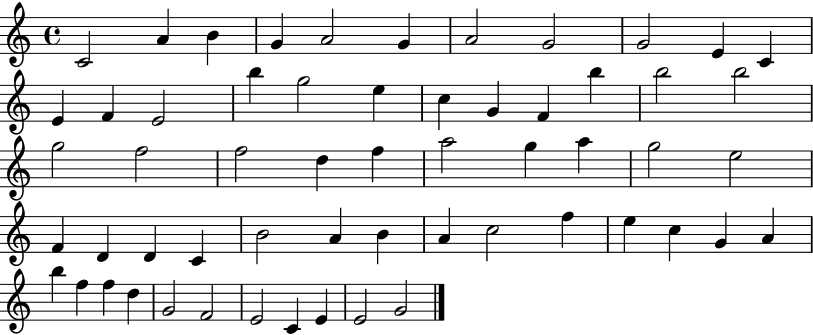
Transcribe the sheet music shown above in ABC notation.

X:1
T:
M:C
L:1/8
K:C
C4 A2 B2 | G2 A4 G2 | A4 G4 | G4 E2 C2 |
E2 F2 E4 | b2 g4 e2 | c2 G2 F2 b2 | b4 b4 |
g4 f4 | f4 d2 f2 | a4 g2 a2 | g4 e4 |
F2 D2 D2 C2 | B4 A2 B2 | A2 c4 f2 | e2 c2 G2 A2 |
b2 f2 f2 d2 | G4 F4 | E4 C2 E2 | E4 G4 |]